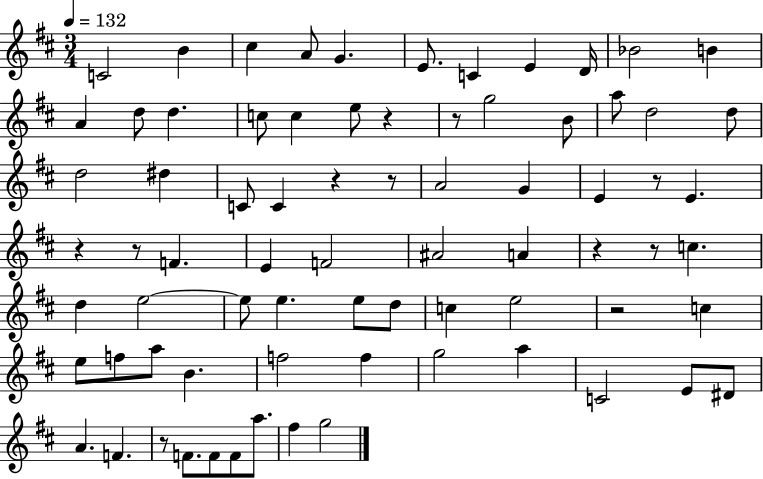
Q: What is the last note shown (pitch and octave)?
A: G5